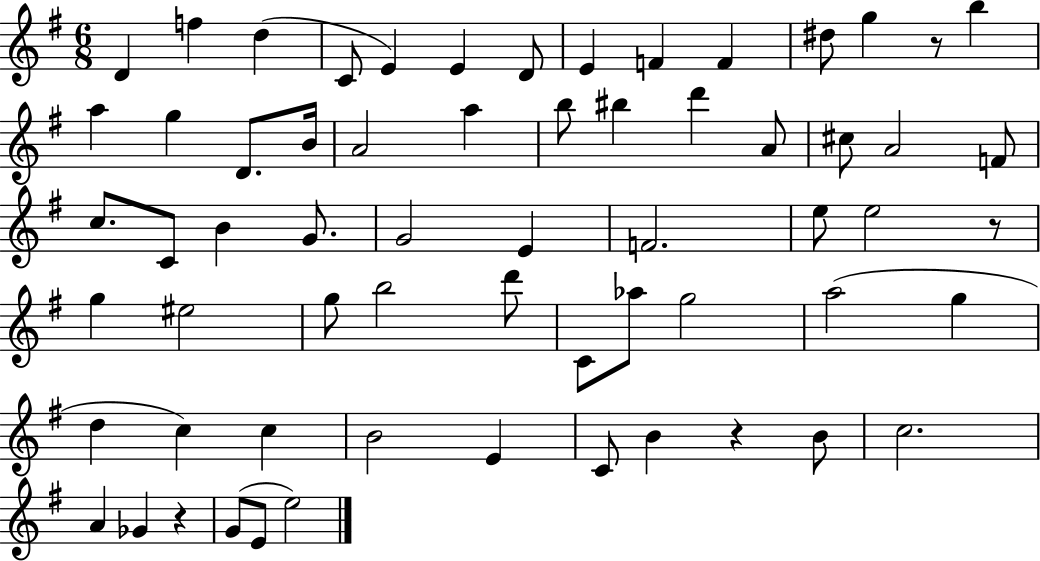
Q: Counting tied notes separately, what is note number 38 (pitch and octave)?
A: G5